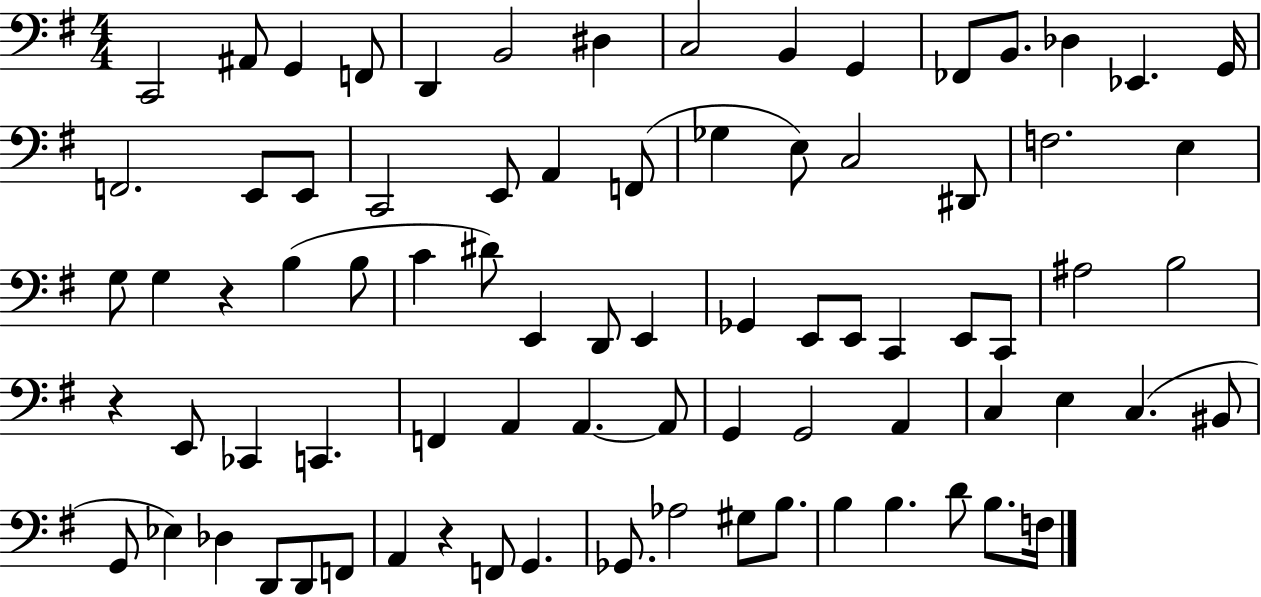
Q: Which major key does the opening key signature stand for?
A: G major